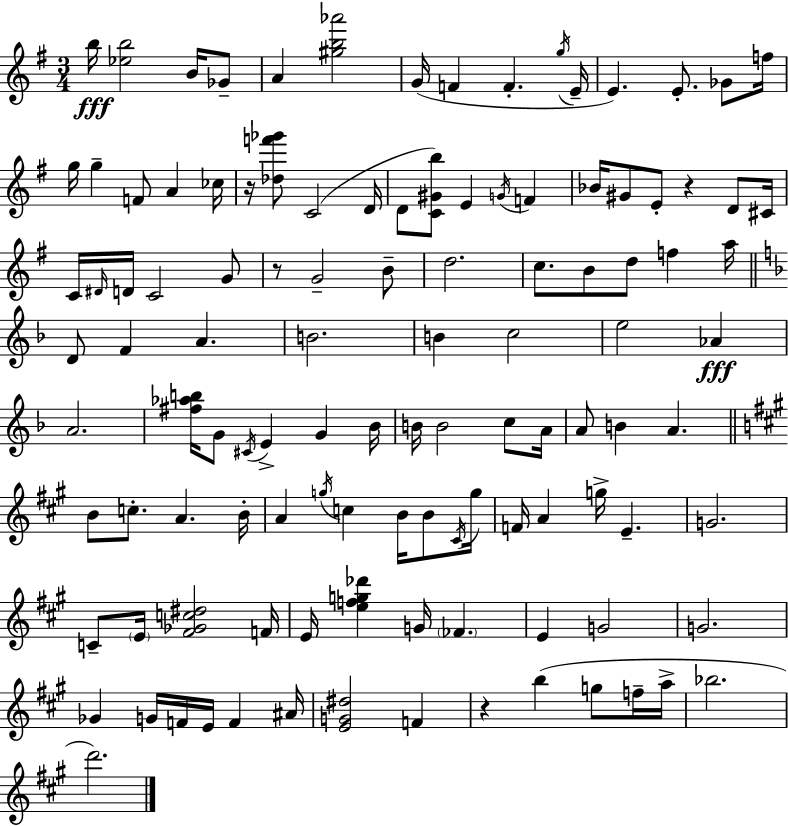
X:1
T:
M:3/4
L:1/8
K:G
!fff!b/2 [_eb]4 B/2 !tenuto!_G | A2 [^gb_a']4 | (G/2 =F2 .=F3 {/g/2} !tenuto!E/2 | E3) .E3/2 _G =f/2 |
g/2 !tenuto!g2 =F A2 _c/2 | z/2 [_d=f'_g'] (C4 =D/2 | D [C^Gb]) E2 {/=G/2} =F2 | _B/2 ^G .E z2 D ^C/2 |
C/2 {^D/2} =D/2 C4 G | z !tenuto!G4 !tenuto!B | d6 | c3/2 B d =f2 a/2 ||
K:F
D F2 A3 | =B6 | =B2 c4 | e4 !fff!_A2 |
A6 | [^f_a=b]/2 G {/^C/2} !accent!E2 G2 _B/2 | =B/2 =B4 c A/2 | A =B2 A3 ||
K:A
B .=c3/2 A3 .B/2 | A2 {/=g/2} =c2 B/2 B {/^C/2} =g/2 | =F/2 A2 !accent!=g/2 !tenuto!E3 | =G6 |
!tenuto!=C E/2 [F_G=c^d]4 =F/2 | E/2 [e=f=g_d']2 =G/2 _F3 | E2 =G4 | =G6 |
_G2 =G/2 =F/2 E/2 =F2 ^A/2 | [E=G^d]4 =F2 | z2 (b2 =g !tenuto!=f/2 !accent!a/2 | _b6 |
d'6) |]